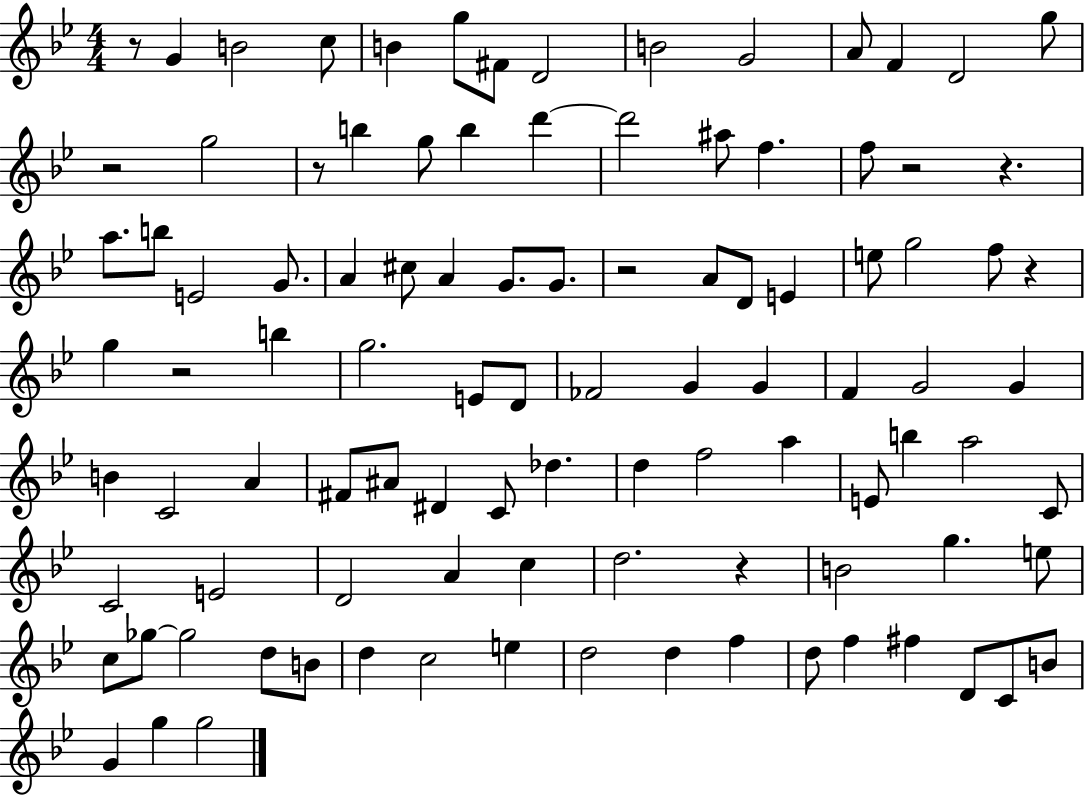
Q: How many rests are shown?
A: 9